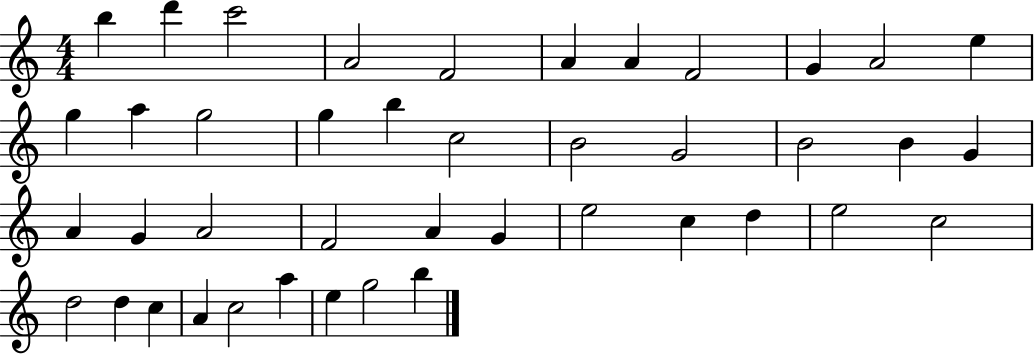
B5/q D6/q C6/h A4/h F4/h A4/q A4/q F4/h G4/q A4/h E5/q G5/q A5/q G5/h G5/q B5/q C5/h B4/h G4/h B4/h B4/q G4/q A4/q G4/q A4/h F4/h A4/q G4/q E5/h C5/q D5/q E5/h C5/h D5/h D5/q C5/q A4/q C5/h A5/q E5/q G5/h B5/q